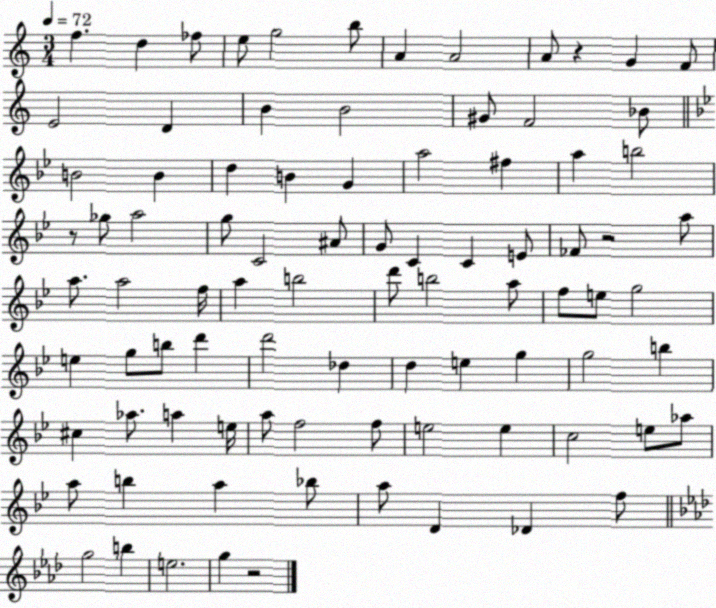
X:1
T:
M:3/4
L:1/8
Q:1/4=72
K:C
f3 d2 _f | e g4 b | A2 A4 | A z2 G2 F |
E4 D2 | B2 B4 | ^G F4 _B ||
K:Bb
=B4 =B2 | d2 =B2 G2 | a4 ^f2 | a2 =b4 |
z _g a4 | g C4 ^A | G C2 C2 =E | _F z4 a |
a3/2 a4 f/2 | a2 =b4 | d' =b4 a | f =e g4 |
=e2 g =b d'2 | d'4 _d2 | d2 =e2 g2 | g4 =b2 |
^c2 _a3/2 =a2 =e/2 | a f4 f | =e4 =e2 | c4 =e _a |
a =b2 a2 _b | a D2 _D2 f ||
K:Ab
g4 =b2 | =e6 | g2 z4 |]